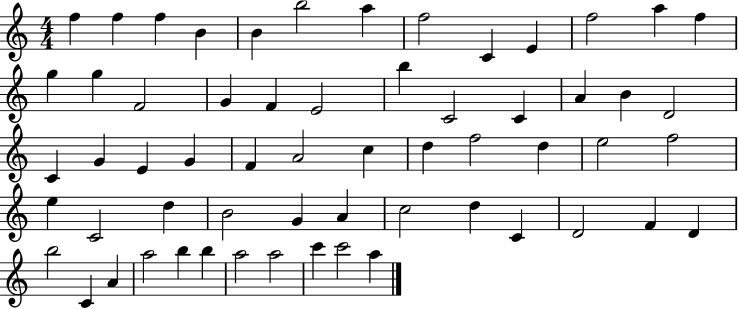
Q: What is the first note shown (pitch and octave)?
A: F5